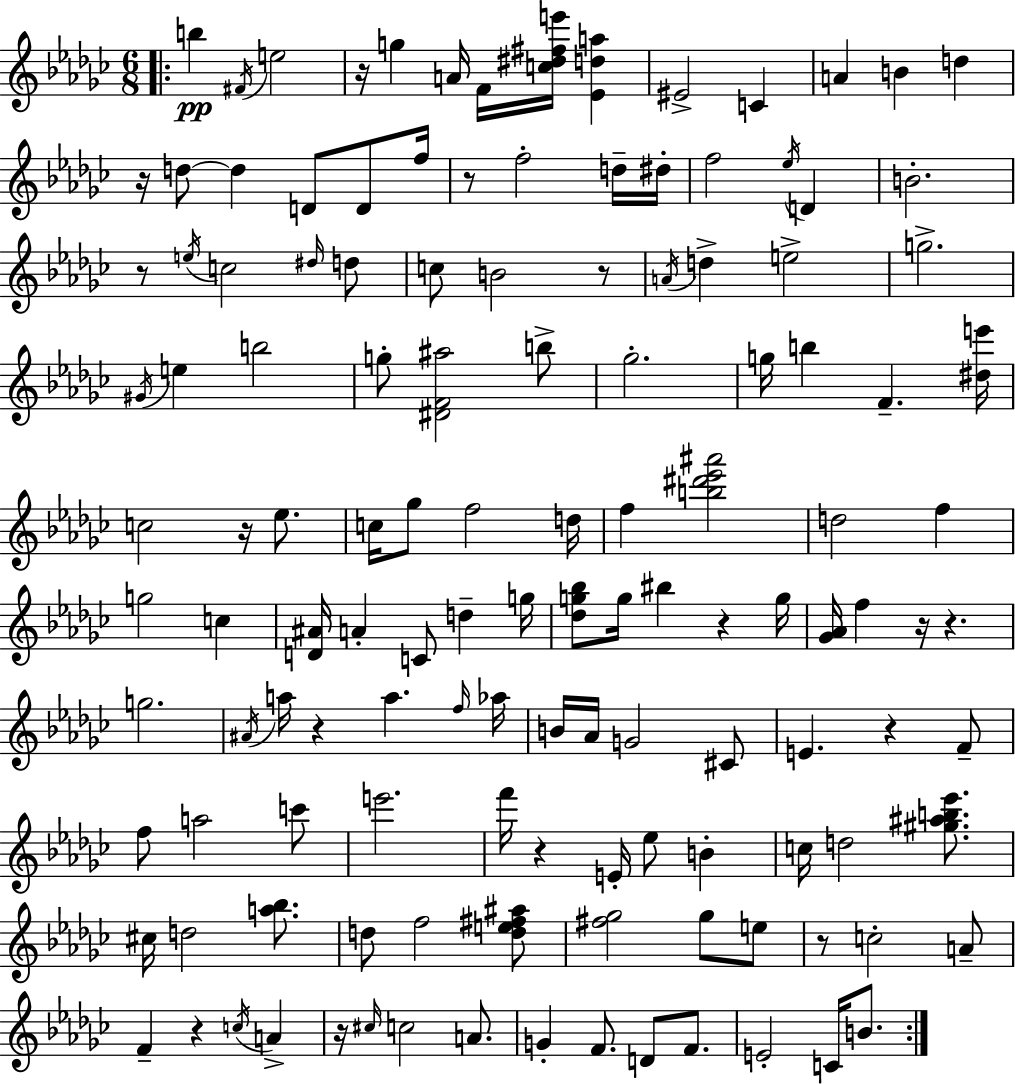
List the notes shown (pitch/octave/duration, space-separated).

B5/q {F#4/s} E5/h R/s G5/q A4/s F4/s [C5,D#5,F#5,E6]/s [Eb4,D5,A5]/q E#4/h C4/q A4/q B4/q D5/q R/s D5/e D5/q D4/e D4/e F5/s R/e F5/h D5/s D#5/s F5/h {Eb5/s} D4/q B4/h. R/e {E5/s} C5/h {D#5/s} D5/e C5/e B4/h R/e {A4/s} D5/q E5/h G5/h. {G#4/s} E5/q B5/h G5/e [D#4,F4,A#5]/h B5/e Gb5/h. G5/s B5/q F4/q. [D#5,E6]/s C5/h R/s Eb5/e. C5/s Gb5/e F5/h D5/s F5/q [B5,D#6,Eb6,A#6]/h D5/h F5/q G5/h C5/q [D4,A#4]/s A4/q C4/e D5/q G5/s [Db5,G5,Bb5]/e G5/s B#5/q R/q G5/s [Gb4,Ab4]/s F5/q R/s R/q. G5/h. {A#4/s} A5/s R/q A5/q. {F5/s} Ab5/s B4/s Ab4/s G4/h C#4/e E4/q. R/q F4/e F5/e A5/h C6/e E6/h. F6/s R/q E4/s Eb5/e B4/q C5/s D5/h [G#5,A#5,B5,Eb6]/e. C#5/s D5/h [A5,Bb5]/e. D5/e F5/h [D5,E5,F#5,A#5]/e [F#5,Gb5]/h Gb5/e E5/e R/e C5/h A4/e F4/q R/q {C5/s} A4/q R/s {C#5/s} C5/h A4/e. G4/q F4/e. D4/e F4/e. E4/h C4/s B4/e.